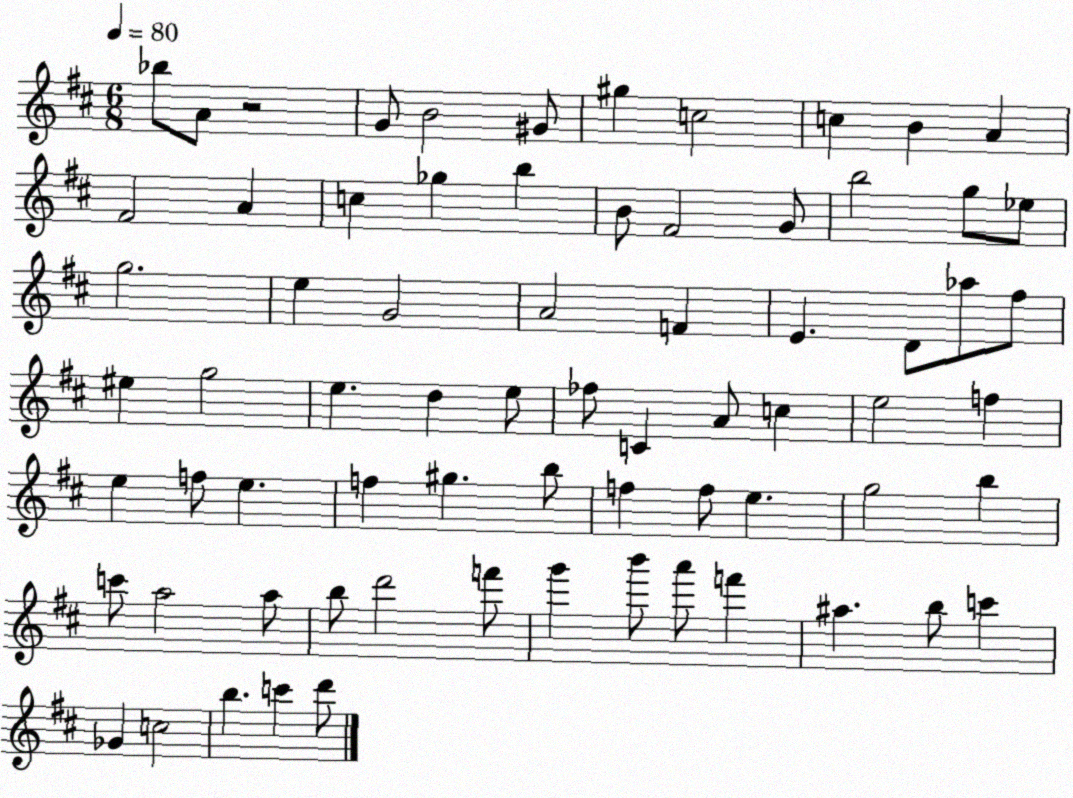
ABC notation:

X:1
T:
M:6/8
L:1/8
Q:1/4=80
K:D
_b A z4 | G B4 ^G | ^g2 =c4 | =c2 B2 A2 |
F4 A2 | =c2 _g2 b2 | B F4 G | b4 g _e |
g6 | e2 G4 | A4 =F2 | E3 D _a f |
^e2 g4 | e3 d2 e | _f =C2 A =c2 | e4 =f2 |
e2 =f e3 | =f2 ^g3 b | =f2 =f e3 | g4 b2 |
=c' a4 a | b d'4 =f' | g'2 b' a' =f'2 | ^a3 b =c'2 |
_G2 =c4 | b3 =c'2 d' |]